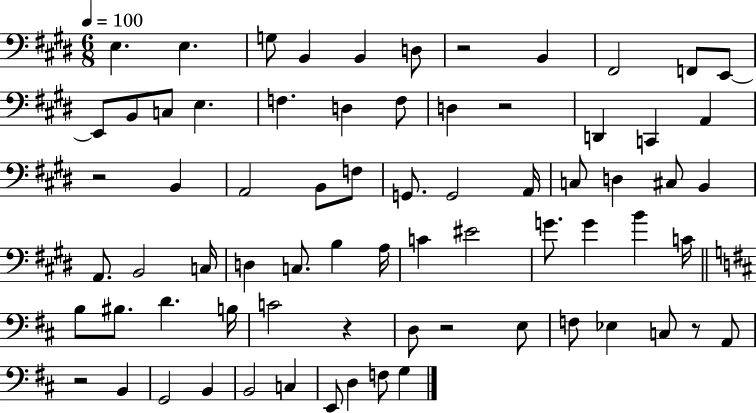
X:1
T:
M:6/8
L:1/8
Q:1/4=100
K:E clef=bass
E,3 E,3 | =G, B,,2 B,,2 =D, | z4 B,,2 | F,,4 =F,, E,,- |
E,, B,, =C, E,3 | =F,3 =D,2 =F, | =D,2 z4 | =D,,2 =C,,2 A,,2 |
z4 B,,2 | A,,4 B,, =F, | =G,,3/2 =G,,4 A,,/2 | =C, =D,2 ^C, B,,2 |
A,,3/2 B,,4 =C,/2 | =D,2 =C,3/2 B,2 A,/2 | =C2 ^E4 | =G3/2 =G2 B2 =C/2 ||
K:Bm clef=bass
B, ^B,3/2 D3 =B,/2 | =C4 z2 | D, z4 E, | =F, _E,2 =C, z A,, |
z4 B,,2 | G,,4 B,,2 | B,,4 =C,2 | E,, D,2 =F, G,2 |]